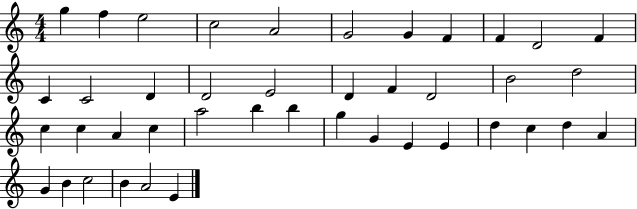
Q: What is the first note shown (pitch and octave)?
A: G5